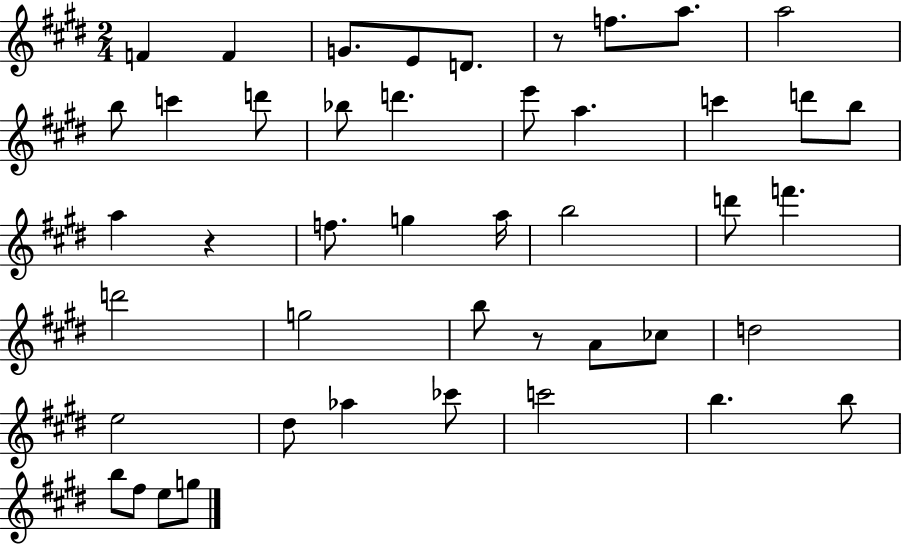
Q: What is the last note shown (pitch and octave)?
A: G5